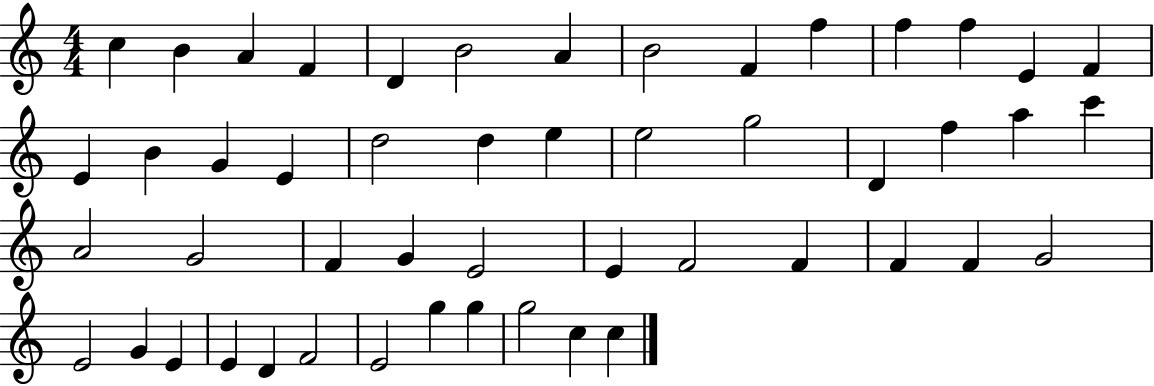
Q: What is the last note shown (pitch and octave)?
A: C5